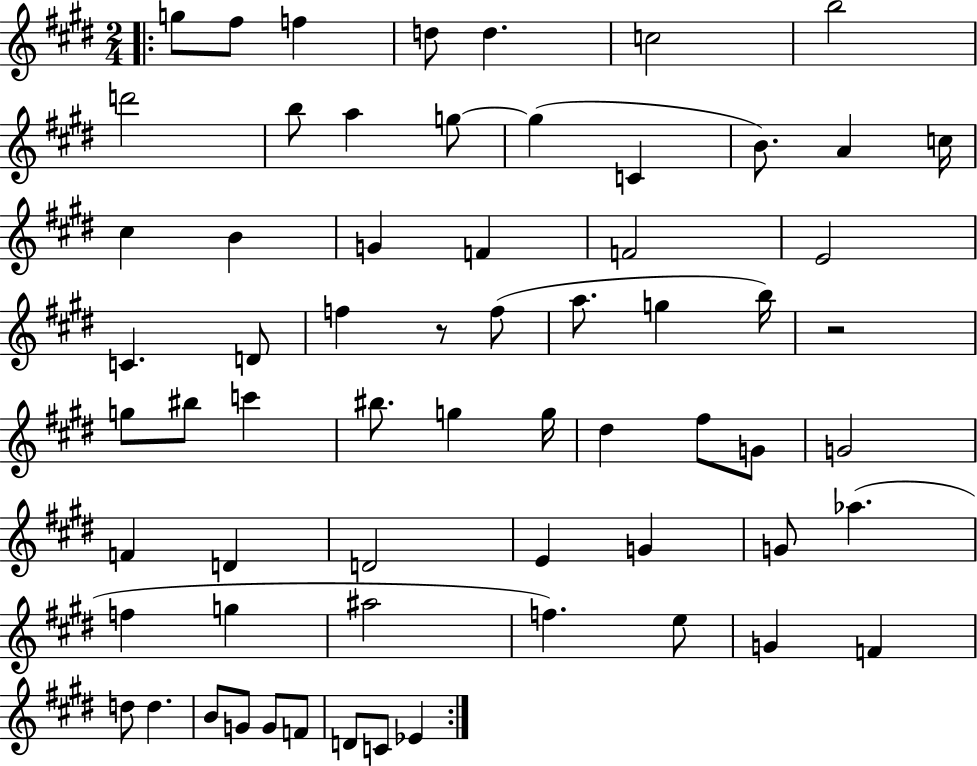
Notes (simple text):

G5/e F#5/e F5/q D5/e D5/q. C5/h B5/h D6/h B5/e A5/q G5/e G5/q C4/q B4/e. A4/q C5/s C#5/q B4/q G4/q F4/q F4/h E4/h C4/q. D4/e F5/q R/e F5/e A5/e. G5/q B5/s R/h G5/e B#5/e C6/q B#5/e. G5/q G5/s D#5/q F#5/e G4/e G4/h F4/q D4/q D4/h E4/q G4/q G4/e Ab5/q. F5/q G5/q A#5/h F5/q. E5/e G4/q F4/q D5/e D5/q. B4/e G4/e G4/e F4/e D4/e C4/e Eb4/q